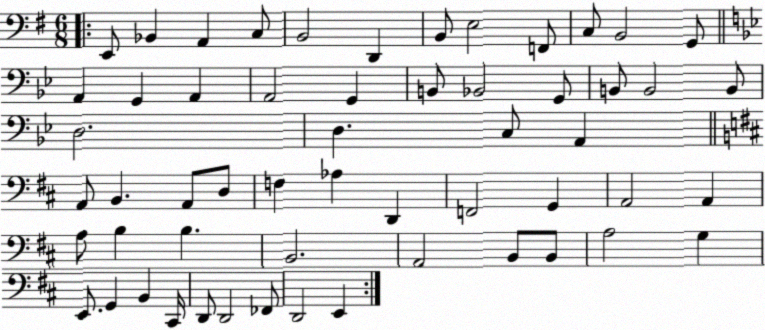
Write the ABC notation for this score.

X:1
T:
M:6/8
L:1/8
K:G clef=bass
|: E,, _B,,2 A,,2 C, | B,,4 D,,2 | B,, E,4 =F,, | C, B,,4 G,, ||
K:Bb clef=bass
A,,2 G,,2 A,,2 | A,,4 G,,2 | =B,, _B,,4 G,, | =B,, =B,,4 =B,, |
D,6 | D,3 C, A,,2 ||
K:D clef=bass
A,, B,,3 A,, D, | =F,2 _A,2 D,,2 | =F,,4 G,,2 | A,,4 A,,2 |
A, B,2 B,3 | B,,6 | A,,4 B,, B,, | A,4 G,2 |
E,,3/2 G,,2 B,,2 C,,/2 | D,, D,,4 _F,, | D,,4 E,,2 :|